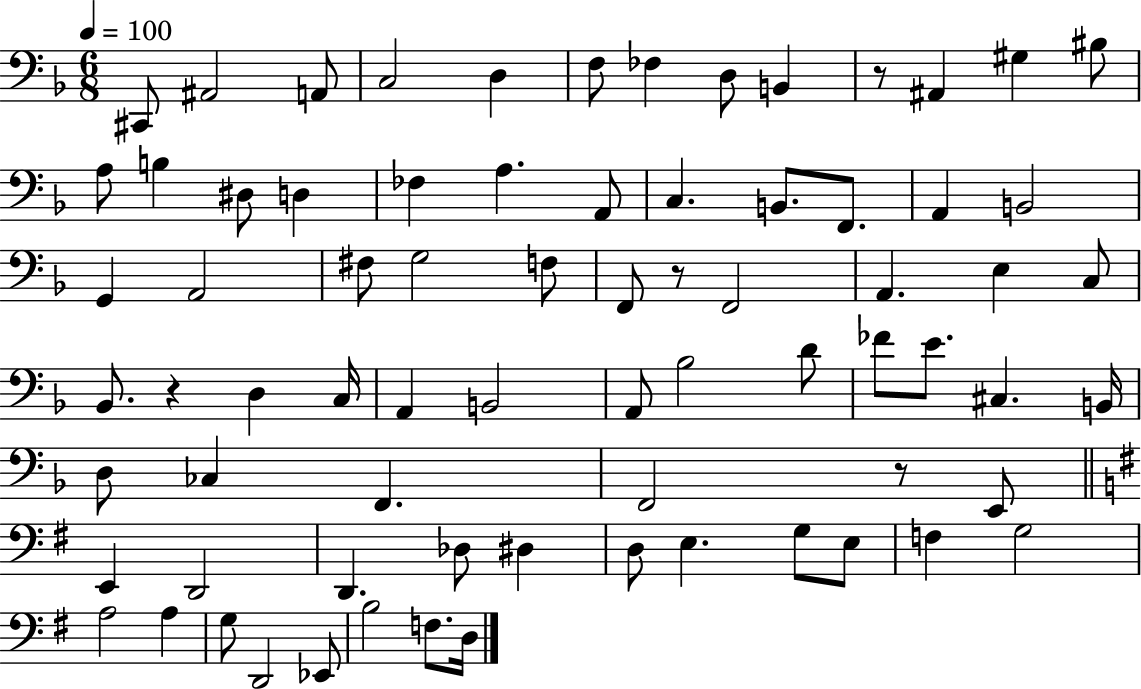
X:1
T:
M:6/8
L:1/8
Q:1/4=100
K:F clef=bass
^C,, ^A,,4 =A,, | C,4 D,2 | F, _F,2 D, =B,,2 | z ^A,,2 ^G,2 ^B, |
A, =B,2 ^D, =D,2 | _F,2 A,3 A,, | C,3 =B,,3/2 F,,3/2 | A,,2 =B,,4 |
G,,2 A,,4 | ^F, G,4 =F, | F,, z F,,4 | A,,3 E,2 C, |
B,,3/2 z2 D,2 C,/2 | A,,2 =B,,4 | A,, B,4 D | _F E3/2 ^C,3 =B,,/2 |
D, _C,2 F,,3 | F,,4 z E,, ||
K:G clef=bass
E,,2 D,,4 | D,,3 _D, ^D,2 | D, E,3 G, E, | =F,2 G,4 |
A,4 A,2 | G, D,,4 _E,, | B,4 =F,3/2 D,/2 |]